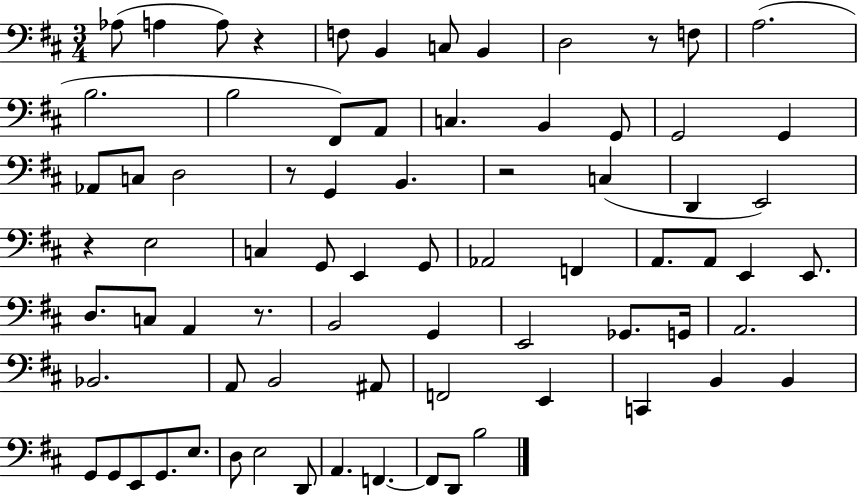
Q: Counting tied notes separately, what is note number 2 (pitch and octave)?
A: A3